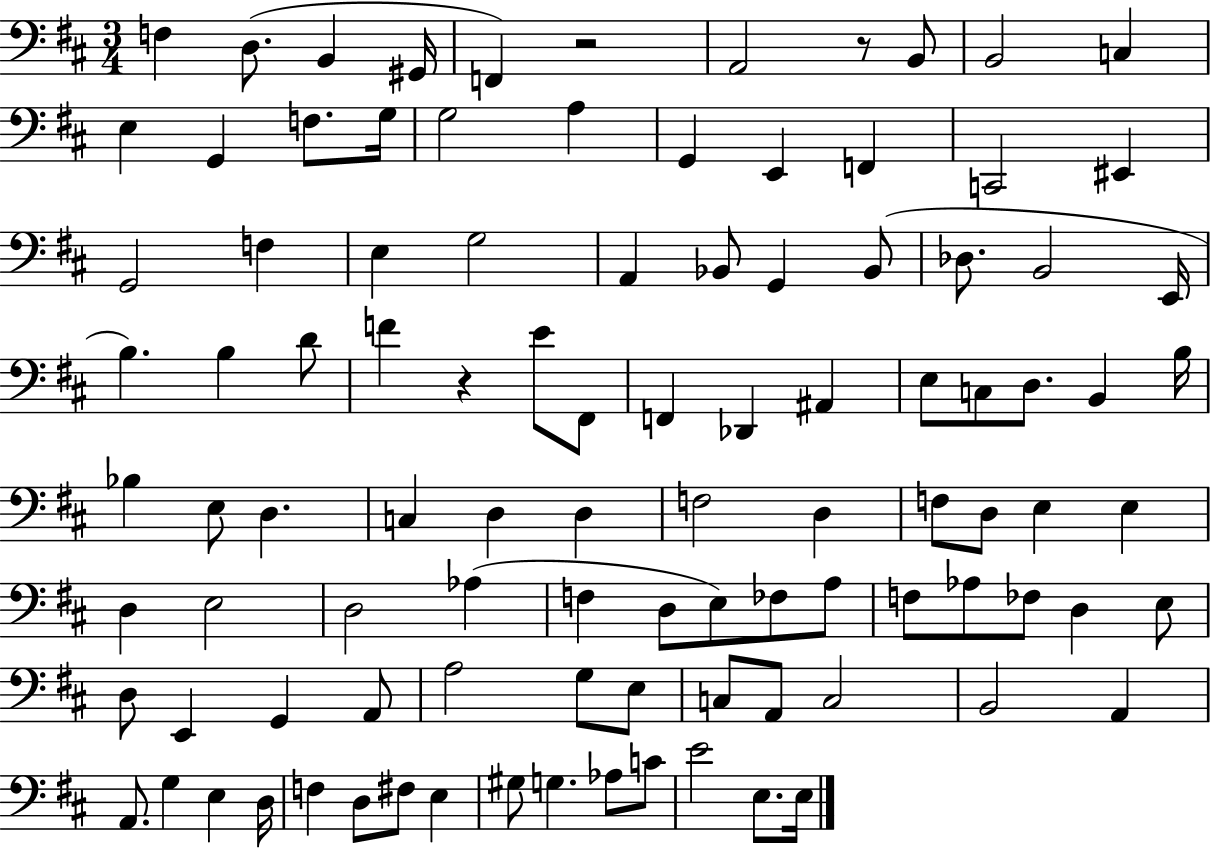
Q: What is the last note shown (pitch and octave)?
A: E3